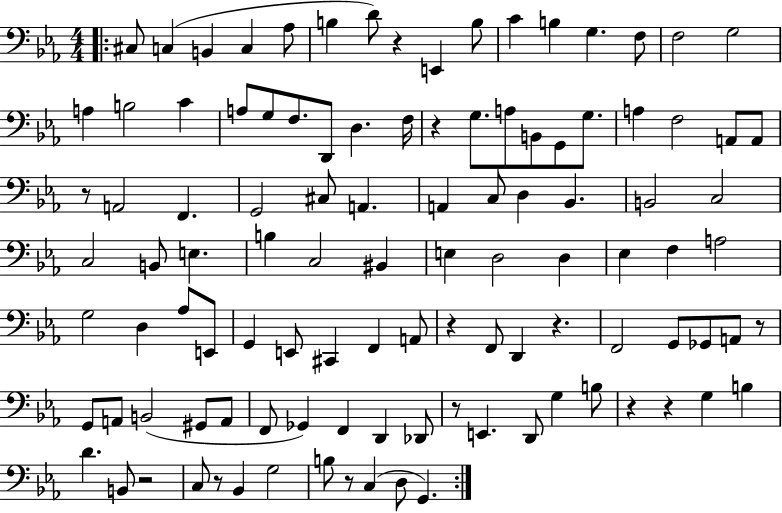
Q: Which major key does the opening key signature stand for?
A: Eb major